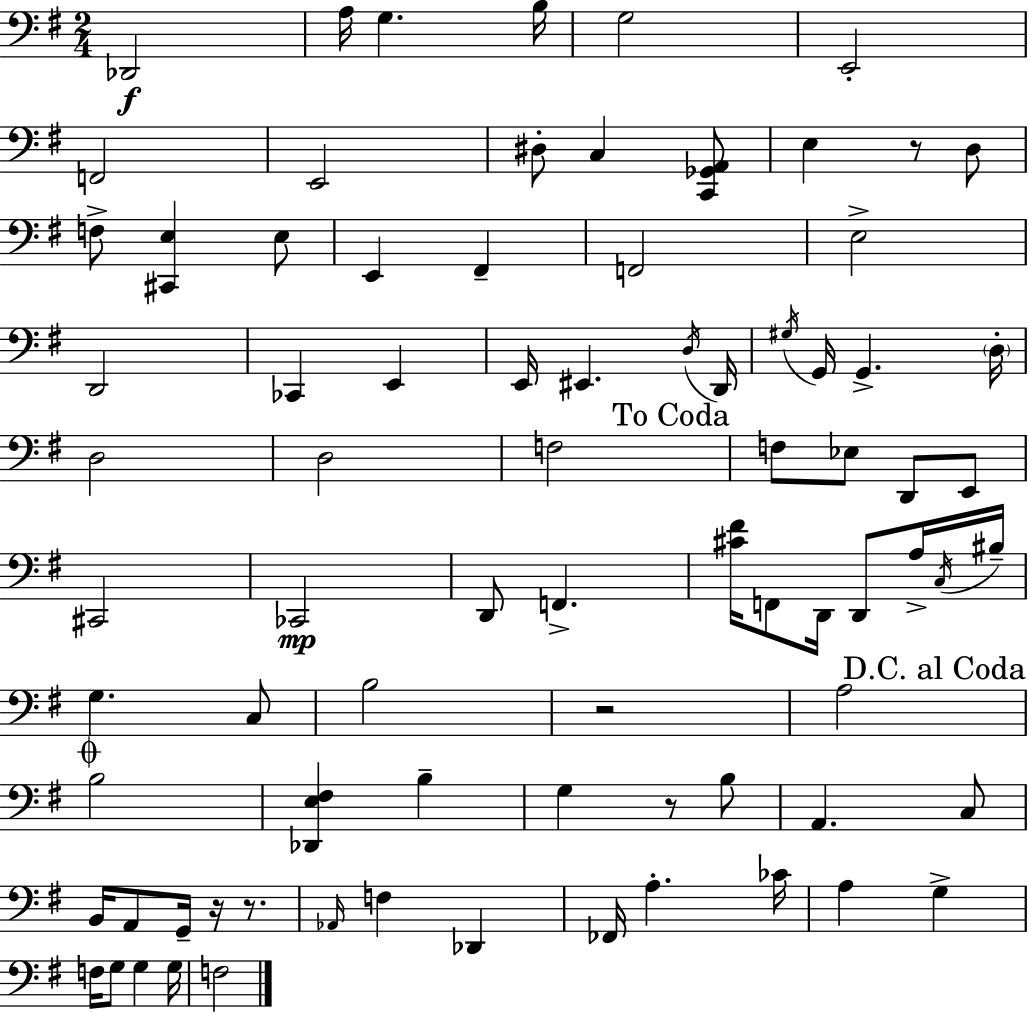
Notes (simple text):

Db2/h A3/s G3/q. B3/s G3/h E2/h F2/h E2/h D#3/e C3/q [C2,Gb2,A2]/e E3/q R/e D3/e F3/e [C#2,E3]/q E3/e E2/q F#2/q F2/h E3/h D2/h Cb2/q E2/q E2/s E#2/q. {D3/s} D2/s {G#3/s} G2/s G2/q. D3/s D3/h D3/h F3/h F3/e Eb3/e D2/e E2/e C#2/h Cb2/h D2/e F2/q. [C#4,F#4]/s F2/e D2/s D2/e A3/s {C3/s} B#3/s G3/q. C3/e B3/h R/h A3/h B3/h [Db2,E3,F#3]/q B3/q G3/q R/e B3/e A2/q. C3/e B2/s A2/e G2/s R/s R/e. {Ab2/s} F3/q Db2/q Fb2/s A3/q. Cb4/s A3/q G3/q F3/s G3/e G3/q G3/s F3/h